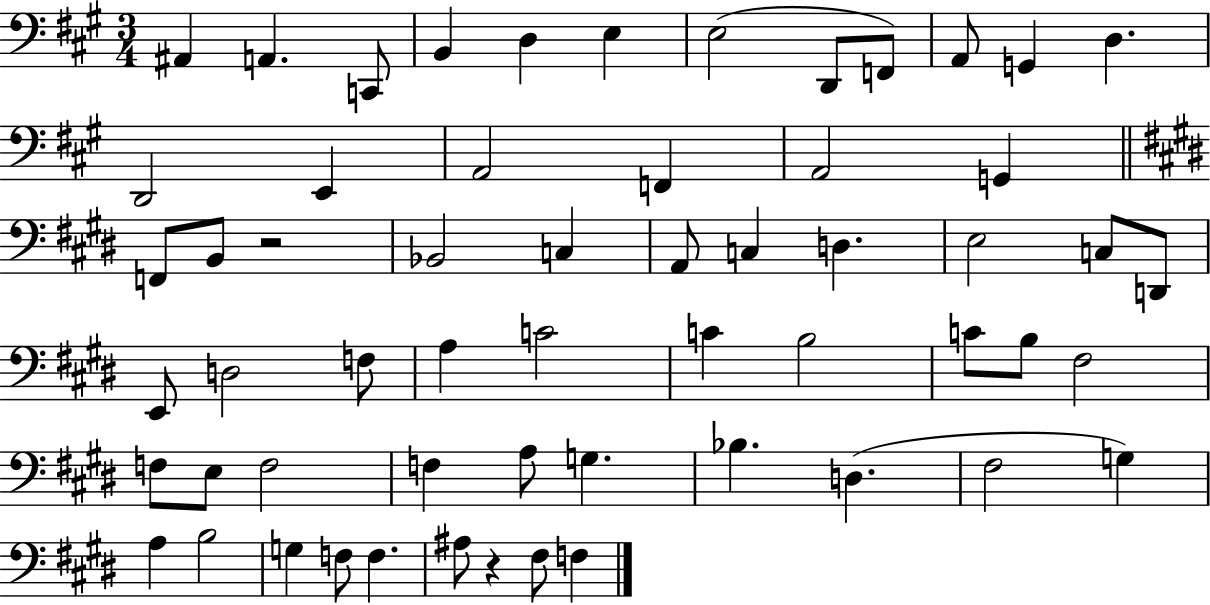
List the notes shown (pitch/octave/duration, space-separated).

A#2/q A2/q. C2/e B2/q D3/q E3/q E3/h D2/e F2/e A2/e G2/q D3/q. D2/h E2/q A2/h F2/q A2/h G2/q F2/e B2/e R/h Bb2/h C3/q A2/e C3/q D3/q. E3/h C3/e D2/e E2/e D3/h F3/e A3/q C4/h C4/q B3/h C4/e B3/e F#3/h F3/e E3/e F3/h F3/q A3/e G3/q. Bb3/q. D3/q. F#3/h G3/q A3/q B3/h G3/q F3/e F3/q. A#3/e R/q F#3/e F3/q